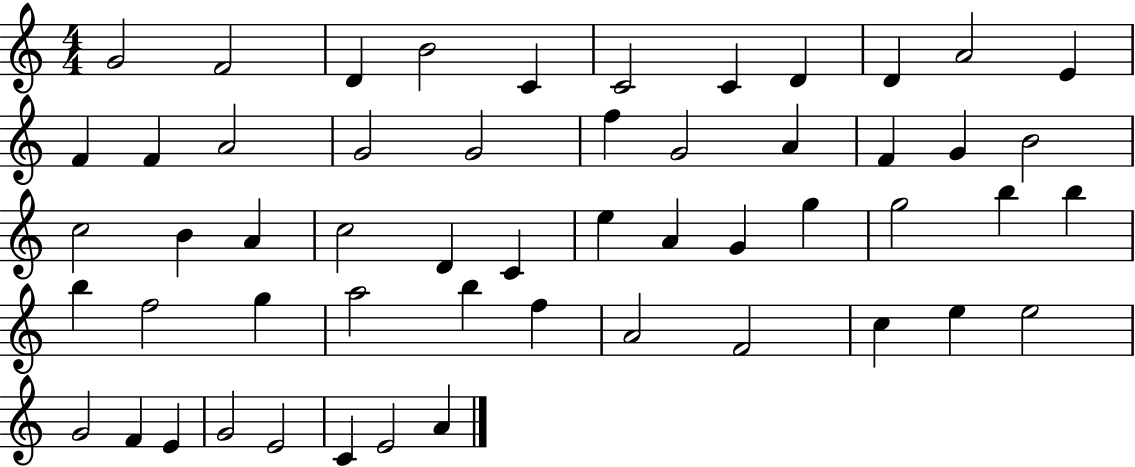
G4/h F4/h D4/q B4/h C4/q C4/h C4/q D4/q D4/q A4/h E4/q F4/q F4/q A4/h G4/h G4/h F5/q G4/h A4/q F4/q G4/q B4/h C5/h B4/q A4/q C5/h D4/q C4/q E5/q A4/q G4/q G5/q G5/h B5/q B5/q B5/q F5/h G5/q A5/h B5/q F5/q A4/h F4/h C5/q E5/q E5/h G4/h F4/q E4/q G4/h E4/h C4/q E4/h A4/q